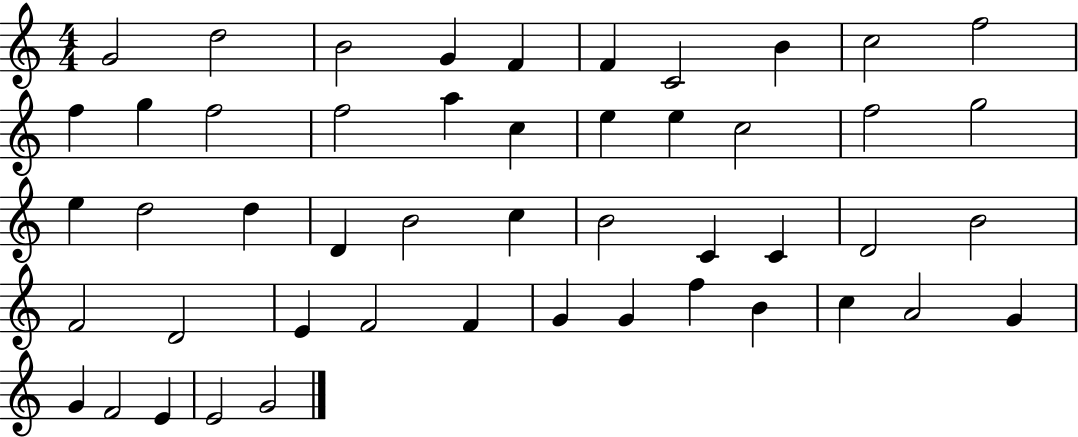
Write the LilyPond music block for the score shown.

{
  \clef treble
  \numericTimeSignature
  \time 4/4
  \key c \major
  g'2 d''2 | b'2 g'4 f'4 | f'4 c'2 b'4 | c''2 f''2 | \break f''4 g''4 f''2 | f''2 a''4 c''4 | e''4 e''4 c''2 | f''2 g''2 | \break e''4 d''2 d''4 | d'4 b'2 c''4 | b'2 c'4 c'4 | d'2 b'2 | \break f'2 d'2 | e'4 f'2 f'4 | g'4 g'4 f''4 b'4 | c''4 a'2 g'4 | \break g'4 f'2 e'4 | e'2 g'2 | \bar "|."
}